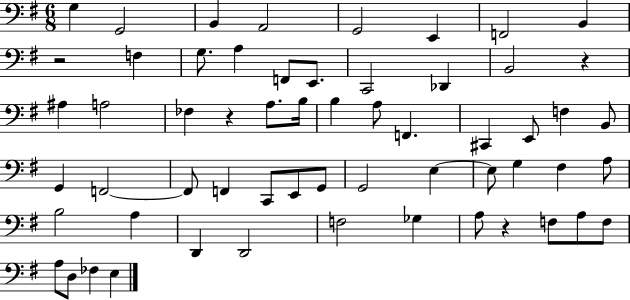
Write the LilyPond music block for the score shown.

{
  \clef bass
  \numericTimeSignature
  \time 6/8
  \key g \major
  g4 g,2 | b,4 a,2 | g,2 e,4 | f,2 b,4 | \break r2 f4 | g8. a4 f,8 e,8. | c,2 des,4 | b,2 r4 | \break ais4 a2 | fes4 r4 a8. b16 | b4 a8 f,4. | cis,4 e,8 f4 b,8 | \break g,4 f,2~ | f,8 f,4 c,8 e,8 g,8 | g,2 e4~ | e8 g4 fis4 a8 | \break b2 a4 | d,4 d,2 | f2 ges4 | a8 r4 f8 a8 f8 | \break a8 d8 fes4 e4 | \bar "|."
}